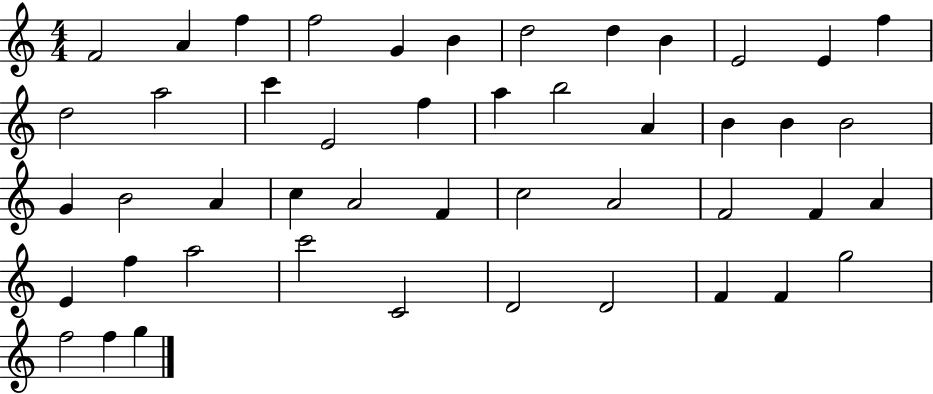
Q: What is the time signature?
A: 4/4